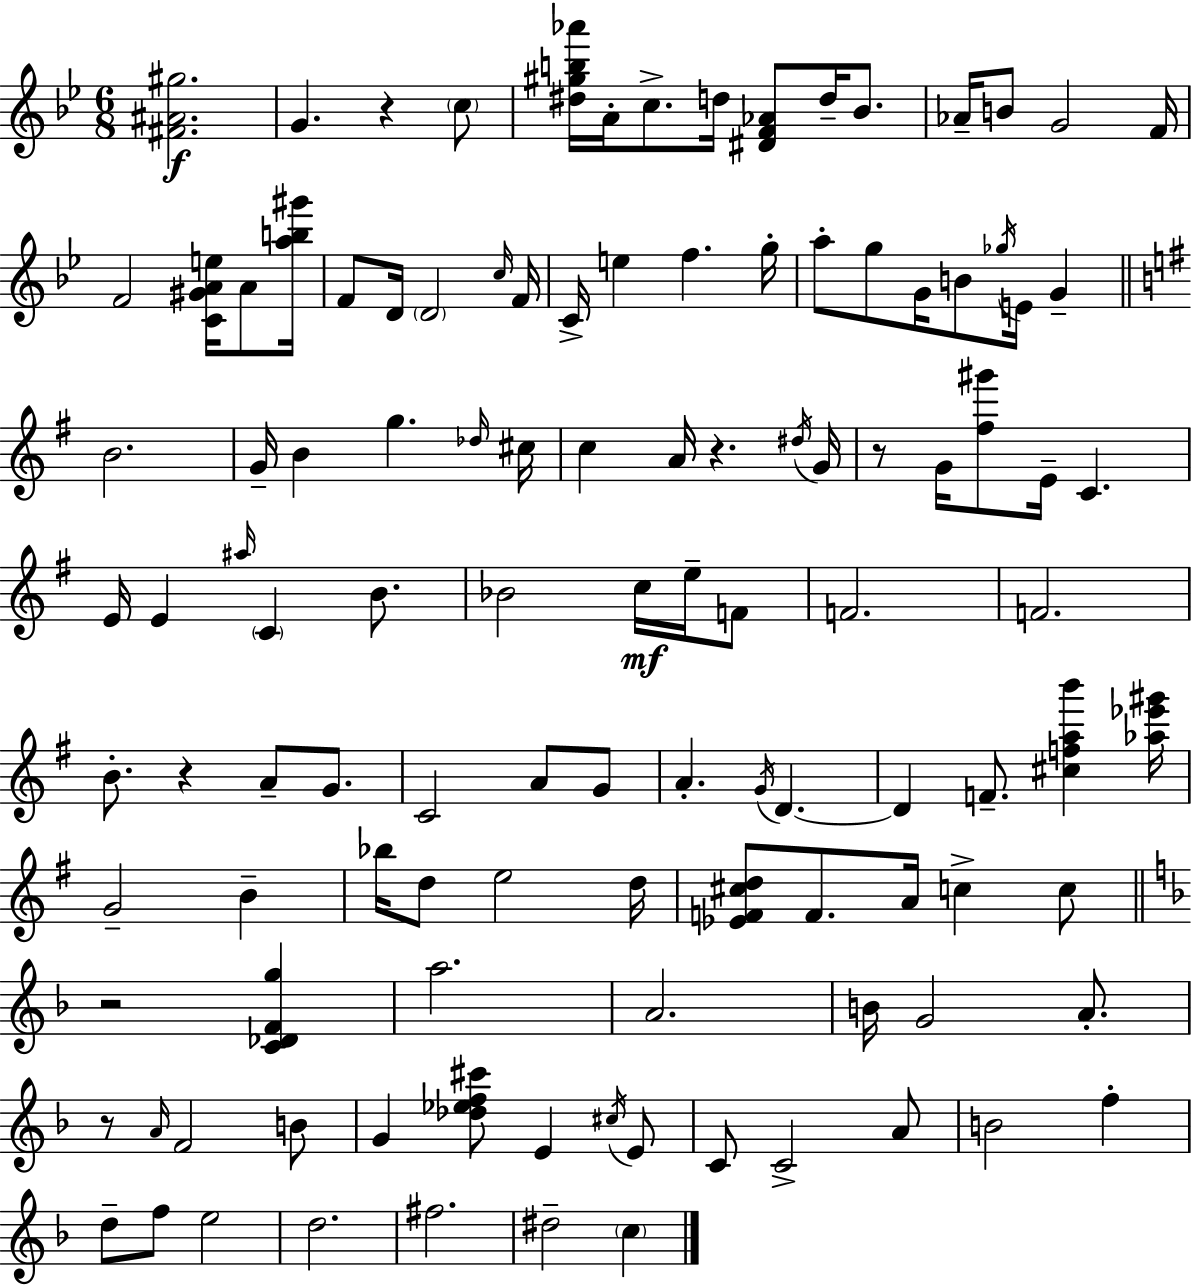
[F#4,A#4,G#5]/h. G4/q. R/q C5/e [D#5,G#5,B5,Ab6]/s A4/s C5/e. D5/s [D#4,F4,Ab4]/e D5/s Bb4/e. Ab4/s B4/e G4/h F4/s F4/h [C4,G#4,A4,E5]/s A4/e [A5,B5,G#6]/s F4/e D4/s D4/h {C5/s} F4/s C4/s E5/q F5/q. G5/s A5/e G5/e G4/s B4/e {Gb5/s} E4/s G4/q B4/h. G4/s B4/q G5/q. {Db5/s} C#5/s C5/q A4/s R/q. {D#5/s} G4/s R/e G4/s [F#5,G#6]/e E4/s C4/q. E4/s E4/q {A#5/s} C4/q B4/e. Bb4/h C5/s E5/s F4/e F4/h. F4/h. B4/e. R/q A4/e G4/e. C4/h A4/e G4/e A4/q. {G4/s} D4/q. D4/q F4/e. [C#5,F5,A5,B6]/q [Ab5,Eb6,G#6]/s G4/h B4/q Bb5/s D5/e E5/h D5/s [Eb4,F4,C#5,D5]/e F4/e. A4/s C5/q C5/e R/h [C4,Db4,F4,G5]/q A5/h. A4/h. B4/s G4/h A4/e. R/e {A4/s} F4/h B4/e G4/q [Db5,Eb5,F5,C#6]/e E4/q {C#5/s} E4/e C4/e C4/h A4/e B4/h F5/q D5/e F5/e E5/h D5/h. F#5/h. D#5/h C5/q